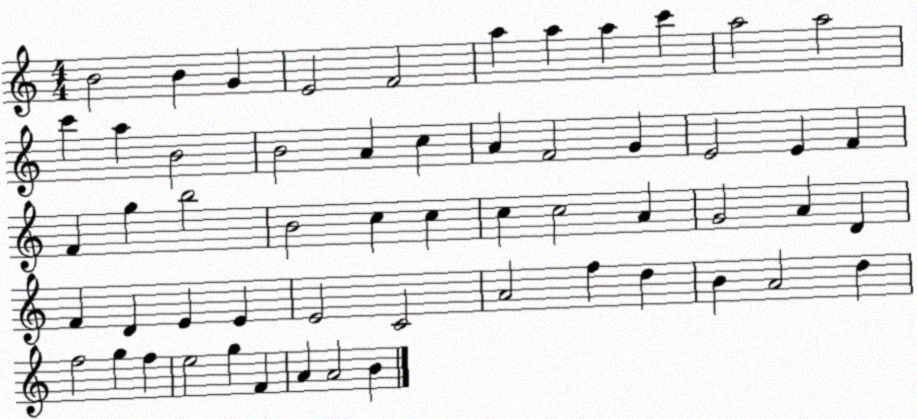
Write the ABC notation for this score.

X:1
T:
M:4/4
L:1/8
K:C
B4 B2 G2 | E4 F4 | a2 a2 a2 c'2 | a4 a4 |
c'2 a2 B4 | B4 A2 c2 | A2 F4 G2 | E4 E2 F2 |
F2 g2 b4 | B4 c2 c2 | c2 c4 A2 | G4 A2 D2 |
F2 D2 E2 E2 | E4 C4 | A4 f2 d2 | B2 A4 d2 |
f4 g2 f2 | e4 g2 F2 | A2 A4 B2 |]